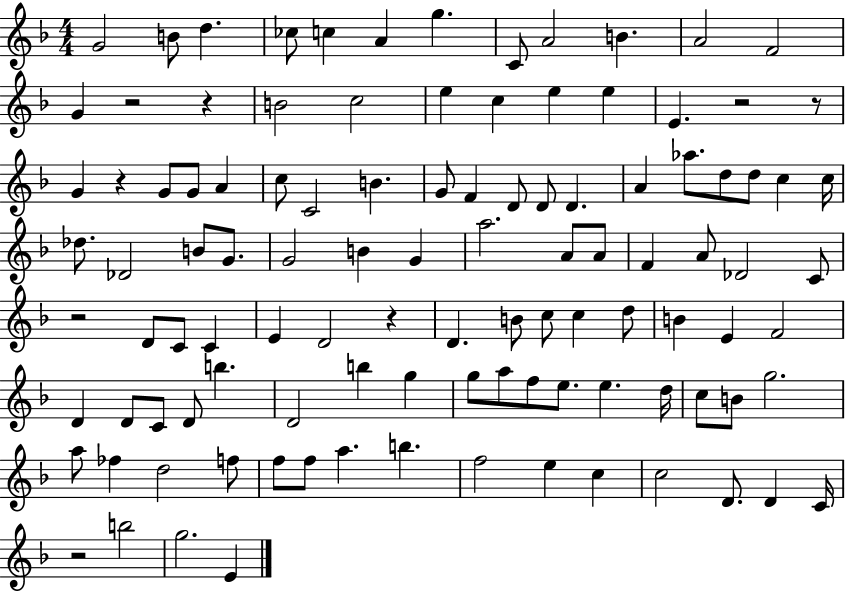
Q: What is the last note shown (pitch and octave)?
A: E4